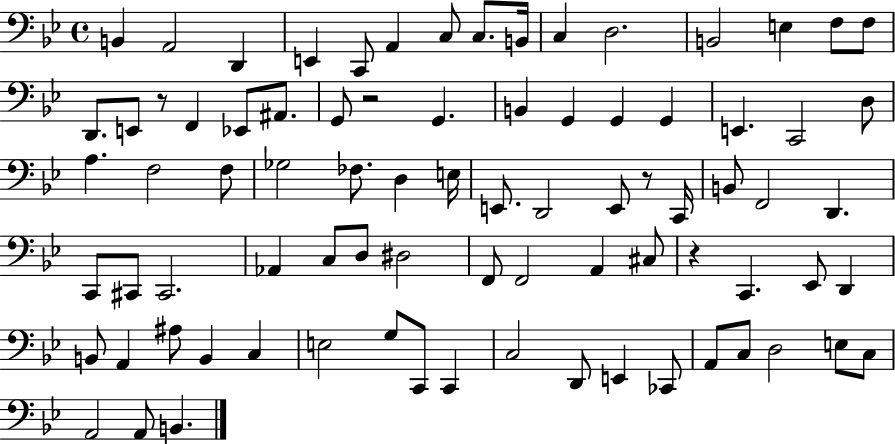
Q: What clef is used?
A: bass